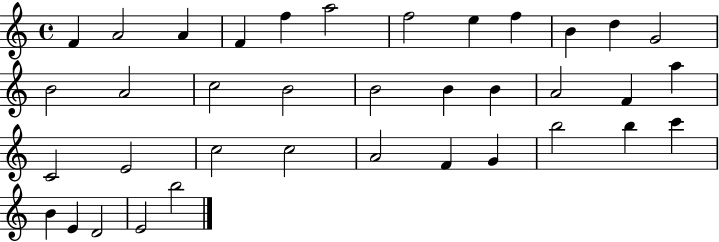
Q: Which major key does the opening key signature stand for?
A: C major